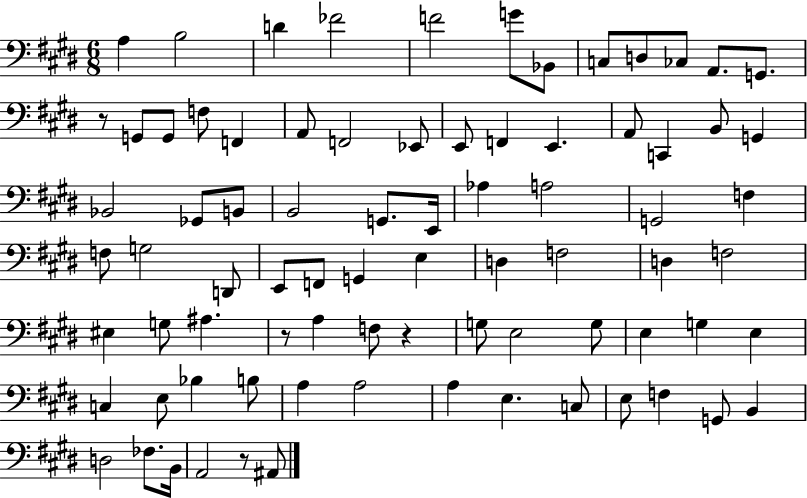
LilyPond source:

{
  \clef bass
  \numericTimeSignature
  \time 6/8
  \key e \major
  a4 b2 | d'4 fes'2 | f'2 g'8 bes,8 | c8 d8 ces8 a,8. g,8. | \break r8 g,8 g,8 f8 f,4 | a,8 f,2 ees,8 | e,8 f,4 e,4. | a,8 c,4 b,8 g,4 | \break bes,2 ges,8 b,8 | b,2 g,8. e,16 | aes4 a2 | g,2 f4 | \break f8 g2 d,8 | e,8 f,8 g,4 e4 | d4 f2 | d4 f2 | \break eis4 g8 ais4. | r8 a4 f8 r4 | g8 e2 g8 | e4 g4 e4 | \break c4 e8 bes4 b8 | a4 a2 | a4 e4. c8 | e8 f4 g,8 b,4 | \break d2 fes8. b,16 | a,2 r8 ais,8 | \bar "|."
}